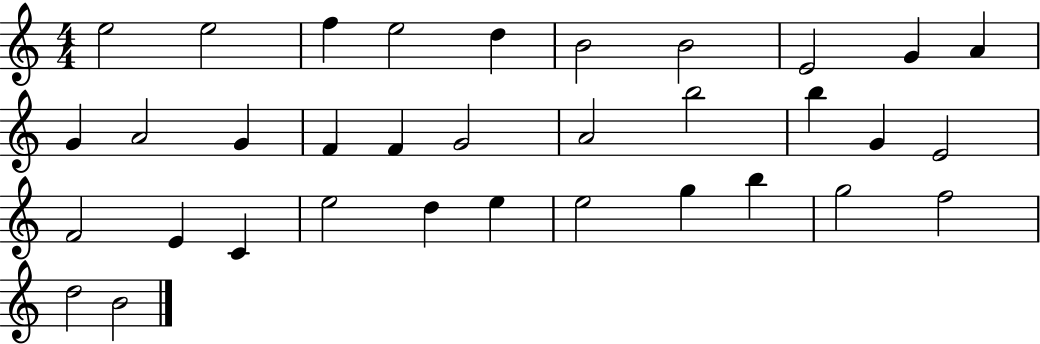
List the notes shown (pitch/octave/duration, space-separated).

E5/h E5/h F5/q E5/h D5/q B4/h B4/h E4/h G4/q A4/q G4/q A4/h G4/q F4/q F4/q G4/h A4/h B5/h B5/q G4/q E4/h F4/h E4/q C4/q E5/h D5/q E5/q E5/h G5/q B5/q G5/h F5/h D5/h B4/h